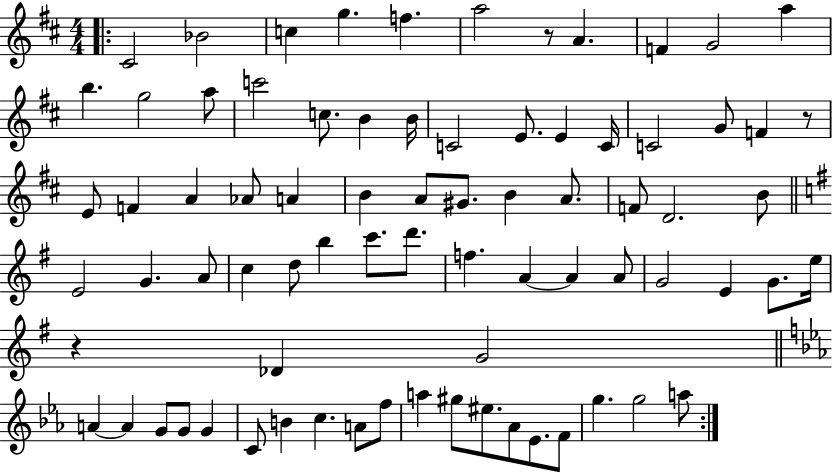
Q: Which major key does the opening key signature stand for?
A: D major